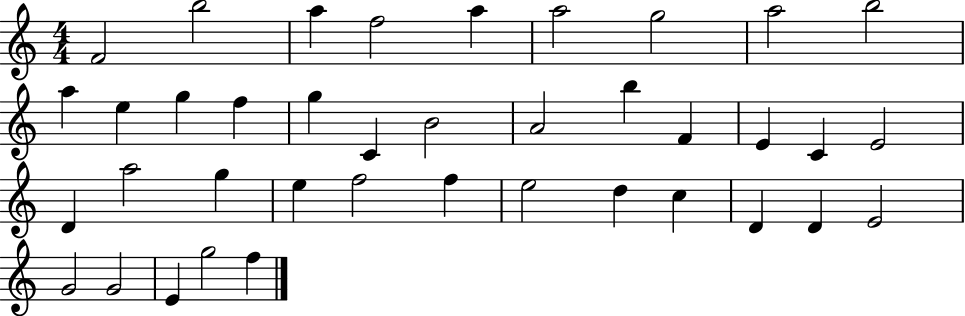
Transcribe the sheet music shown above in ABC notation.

X:1
T:
M:4/4
L:1/8
K:C
F4 b4 | a2 f4 a2 | a4 g4 | a4 b4 |
a2 e2 g2 f2 | g2 C2 B4 | A4 b2 F2 | E2 C2 E4 |
D2 a4 g2 | e2 f4 f2 | e4 d2 c2 | D2 D2 E4 |
G4 G4 | E2 g4 f2 |]